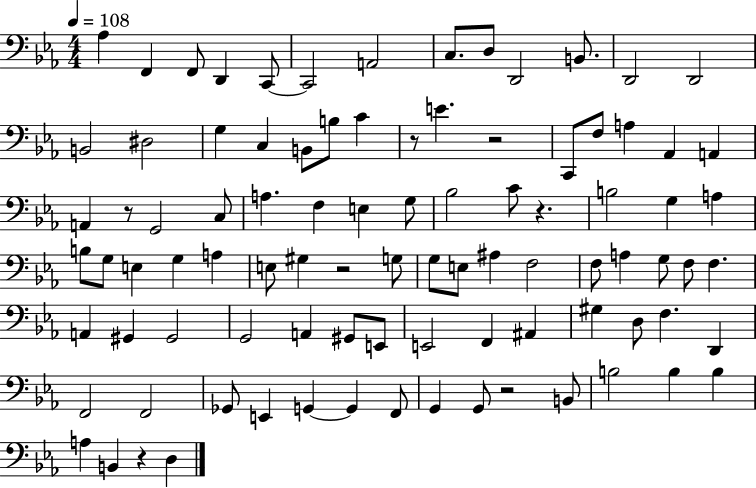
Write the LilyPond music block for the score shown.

{
  \clef bass
  \numericTimeSignature
  \time 4/4
  \key ees \major
  \tempo 4 = 108
  aes4 f,4 f,8 d,4 c,8~ | c,2 a,2 | c8. d8 d,2 b,8. | d,2 d,2 | \break b,2 dis2 | g4 c4 b,8 b8 c'4 | r8 e'4. r2 | c,8 f8 a4 aes,4 a,4 | \break a,4 r8 g,2 c8 | a4. f4 e4 g8 | bes2 c'8 r4. | b2 g4 a4 | \break b8 g8 e4 g4 a4 | e8 gis4 r2 g8 | g8 e8 ais4 f2 | f8 a4 g8 f8 f4. | \break a,4 gis,4 gis,2 | g,2 a,4 gis,8 e,8 | e,2 f,4 ais,4 | gis4 d8 f4. d,4 | \break f,2 f,2 | ges,8 e,4 g,4~ g,4 f,8 | g,4 g,8 r2 b,8 | b2 b4 b4 | \break a4 b,4 r4 d4 | \bar "|."
}